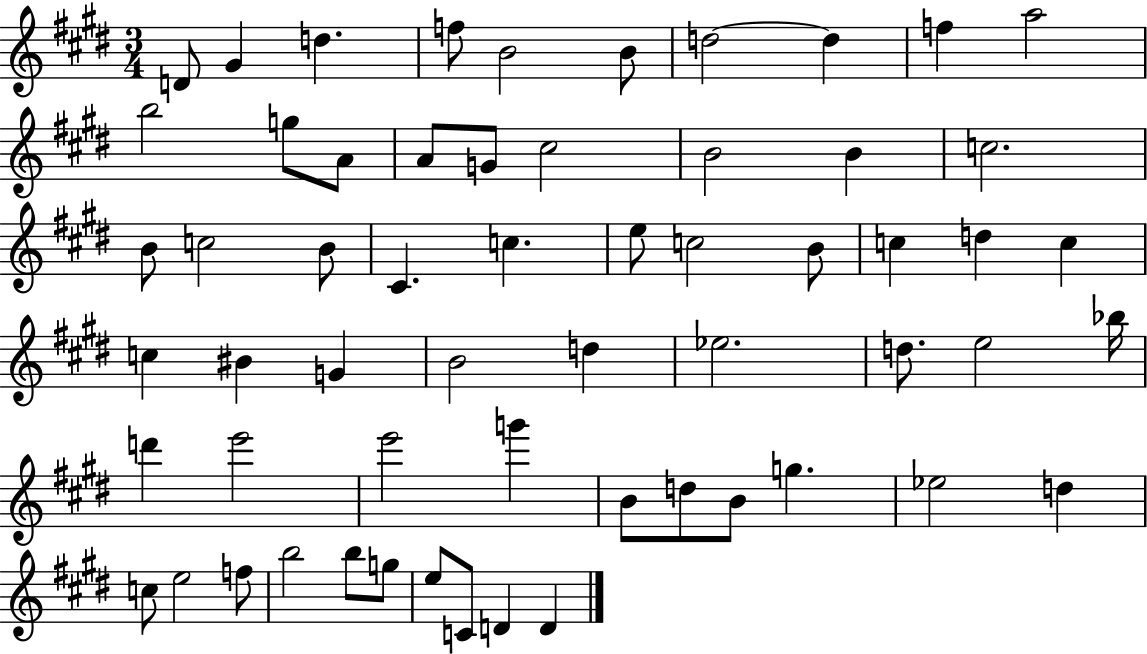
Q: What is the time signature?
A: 3/4